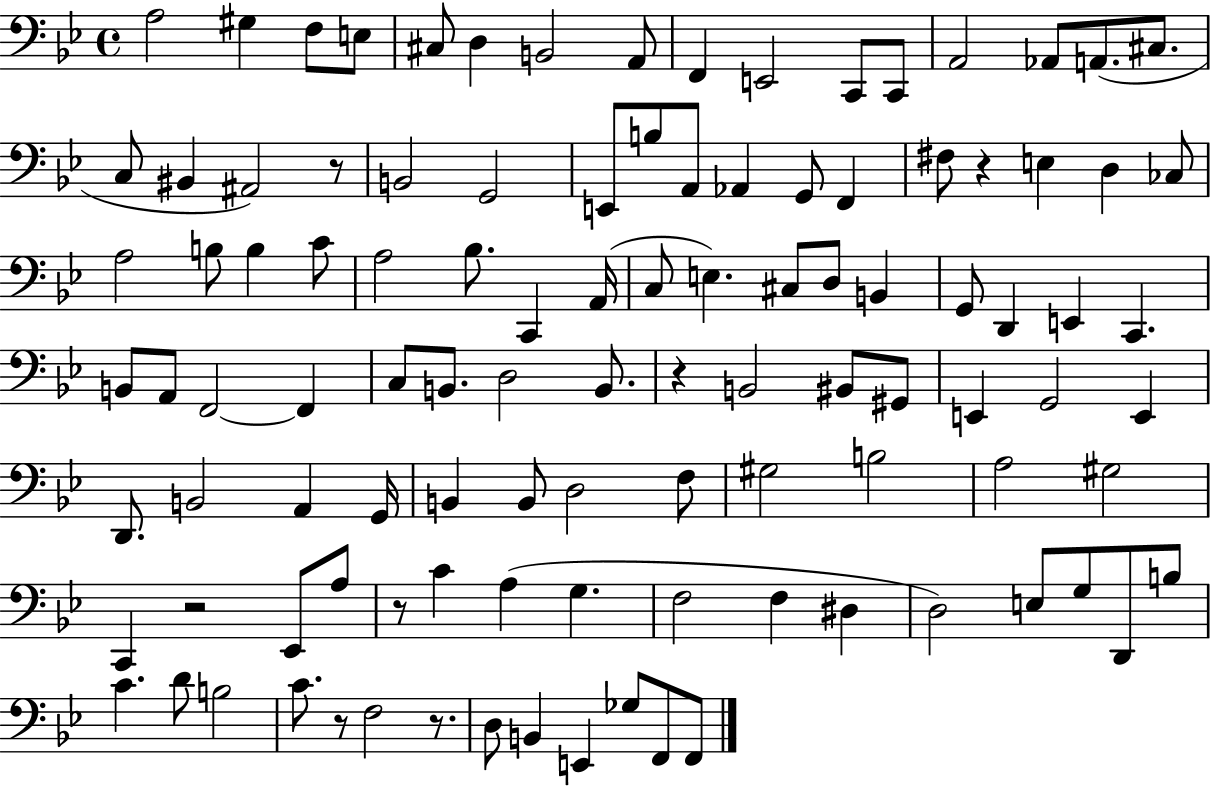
A3/h G#3/q F3/e E3/e C#3/e D3/q B2/h A2/e F2/q E2/h C2/e C2/e A2/h Ab2/e A2/e. C#3/e. C3/e B#2/q A#2/h R/e B2/h G2/h E2/e B3/e A2/e Ab2/q G2/e F2/q F#3/e R/q E3/q D3/q Cb3/e A3/h B3/e B3/q C4/e A3/h Bb3/e. C2/q A2/s C3/e E3/q. C#3/e D3/e B2/q G2/e D2/q E2/q C2/q. B2/e A2/e F2/h F2/q C3/e B2/e. D3/h B2/e. R/q B2/h B#2/e G#2/e E2/q G2/h E2/q D2/e. B2/h A2/q G2/s B2/q B2/e D3/h F3/e G#3/h B3/h A3/h G#3/h C2/q R/h Eb2/e A3/e R/e C4/q A3/q G3/q. F3/h F3/q D#3/q D3/h E3/e G3/e D2/e B3/e C4/q. D4/e B3/h C4/e. R/e F3/h R/e. D3/e B2/q E2/q Gb3/e F2/e F2/e